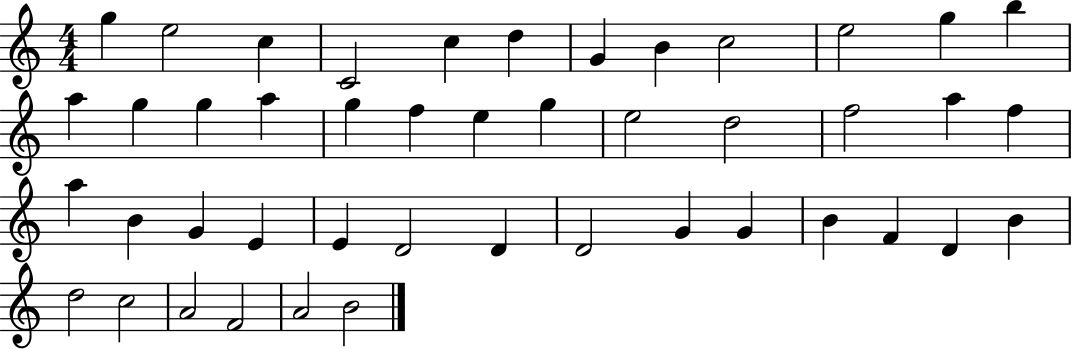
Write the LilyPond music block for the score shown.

{
  \clef treble
  \numericTimeSignature
  \time 4/4
  \key c \major
  g''4 e''2 c''4 | c'2 c''4 d''4 | g'4 b'4 c''2 | e''2 g''4 b''4 | \break a''4 g''4 g''4 a''4 | g''4 f''4 e''4 g''4 | e''2 d''2 | f''2 a''4 f''4 | \break a''4 b'4 g'4 e'4 | e'4 d'2 d'4 | d'2 g'4 g'4 | b'4 f'4 d'4 b'4 | \break d''2 c''2 | a'2 f'2 | a'2 b'2 | \bar "|."
}